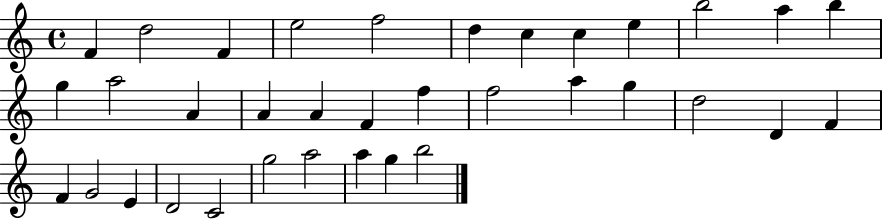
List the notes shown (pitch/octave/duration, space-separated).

F4/q D5/h F4/q E5/h F5/h D5/q C5/q C5/q E5/q B5/h A5/q B5/q G5/q A5/h A4/q A4/q A4/q F4/q F5/q F5/h A5/q G5/q D5/h D4/q F4/q F4/q G4/h E4/q D4/h C4/h G5/h A5/h A5/q G5/q B5/h